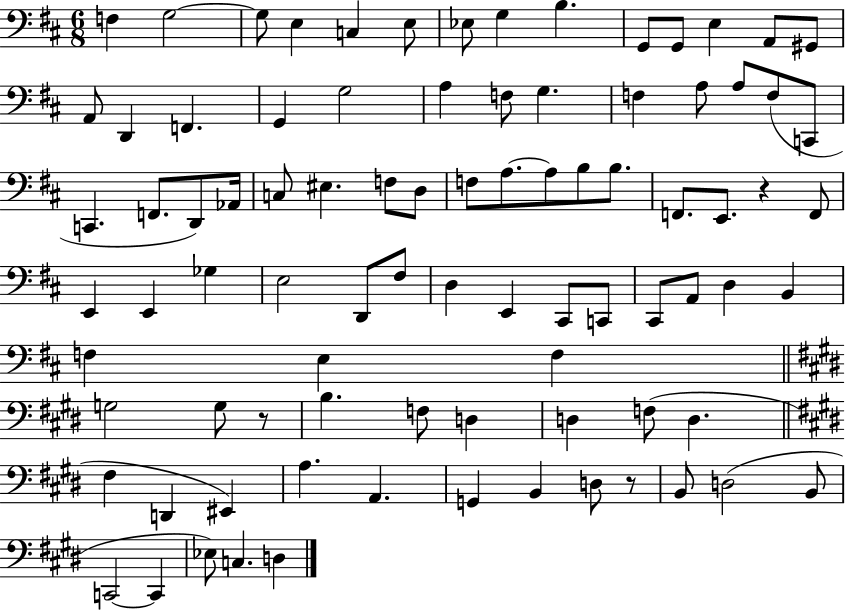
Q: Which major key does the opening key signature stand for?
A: D major